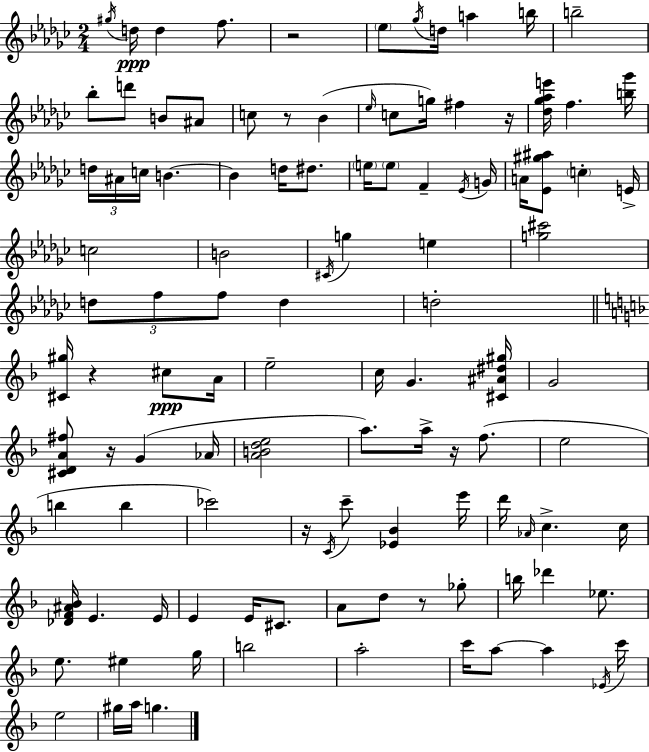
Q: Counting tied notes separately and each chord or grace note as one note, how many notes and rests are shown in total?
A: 111